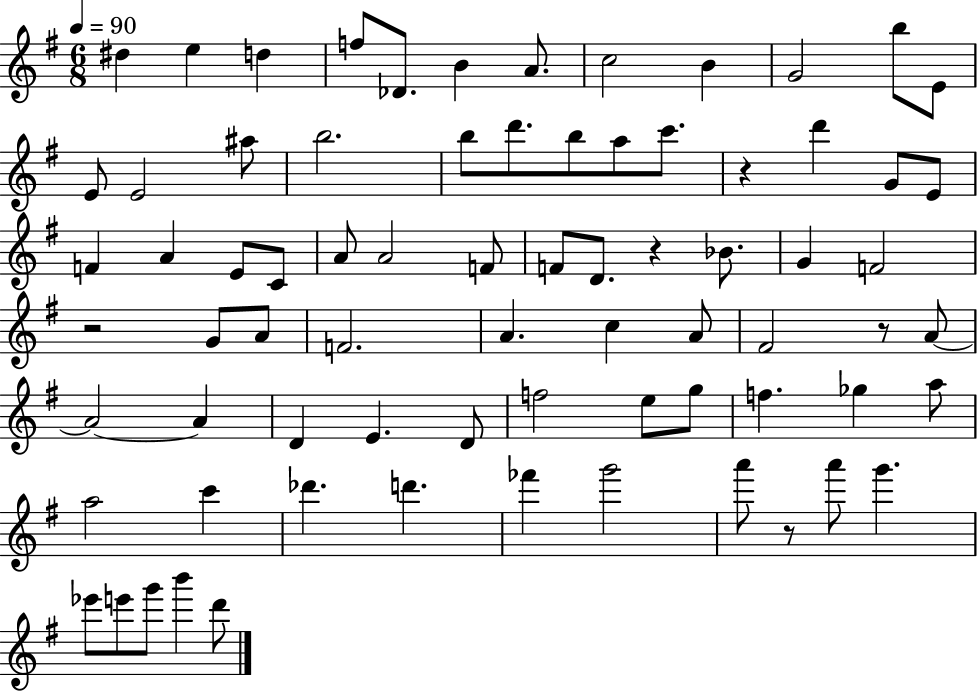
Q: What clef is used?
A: treble